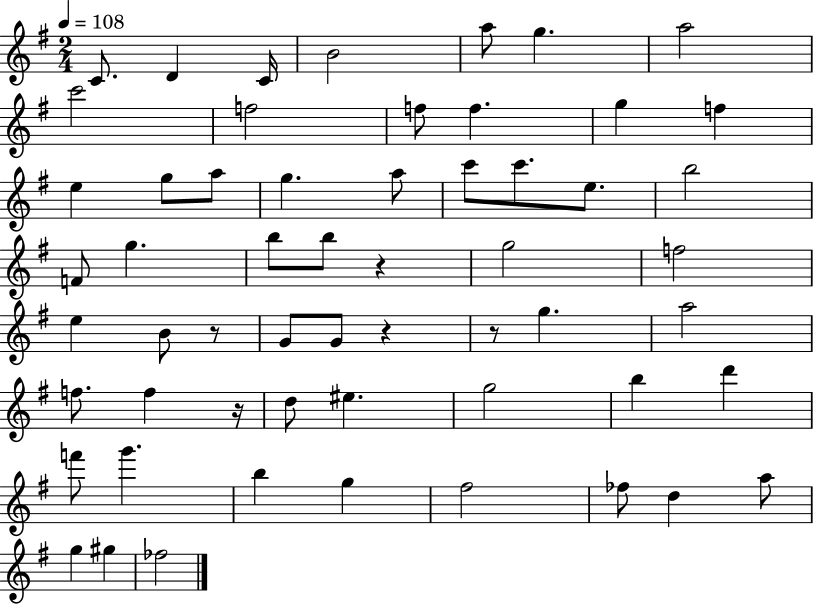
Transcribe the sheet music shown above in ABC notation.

X:1
T:
M:2/4
L:1/8
Q:1/4=108
K:G
C3/2 D2 C/2 | B4 | a g3 | a4 |
c'4 | =f4 | =f =f3 | g2 =f2 |
e2 g a | g3 a | c' c'3/2 e3/2 | b4 |
=F g3 | b b z2 | g4 | =f4 |
e2 B z | G G z2 | z g3 | a4 |
=f3/2 =f2 z/2 | d ^e3 | g4 | b2 d'2 |
=f' g'3 | b2 g2 | f4 | _f d2 a |
g2 ^g2 | _f4 |]